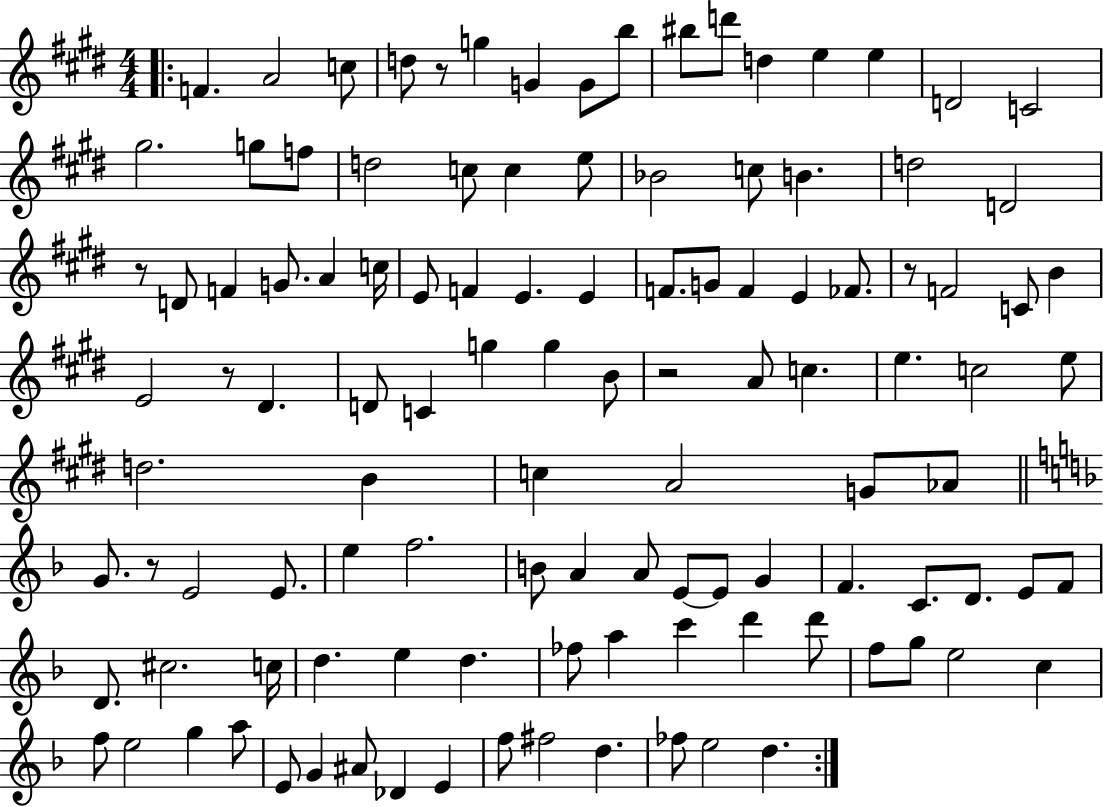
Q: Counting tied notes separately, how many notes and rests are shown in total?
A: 114